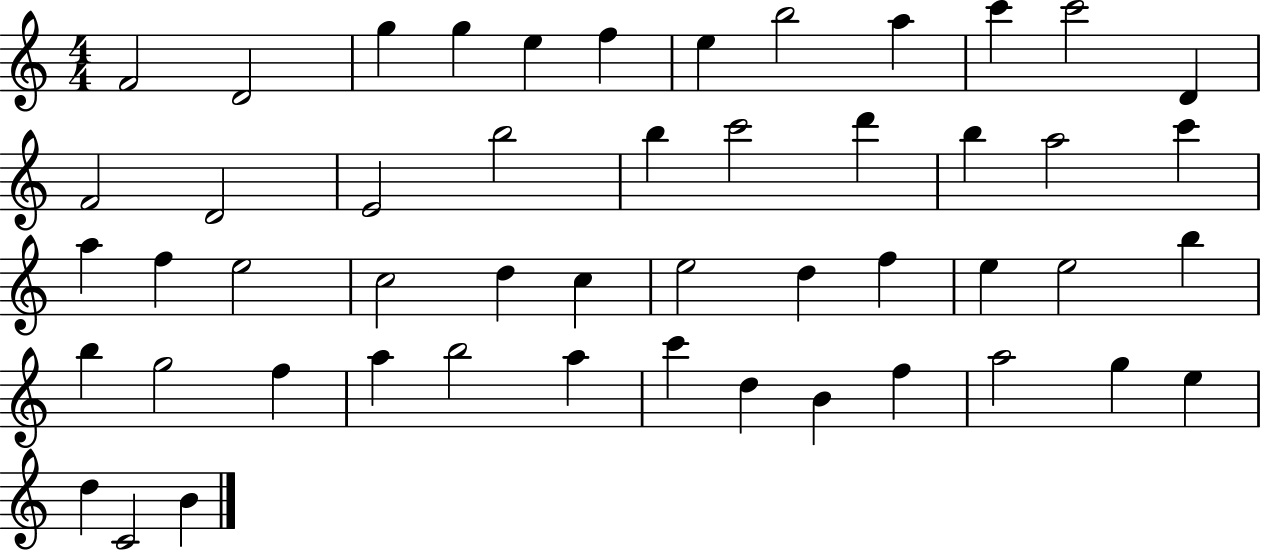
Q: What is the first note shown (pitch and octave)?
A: F4